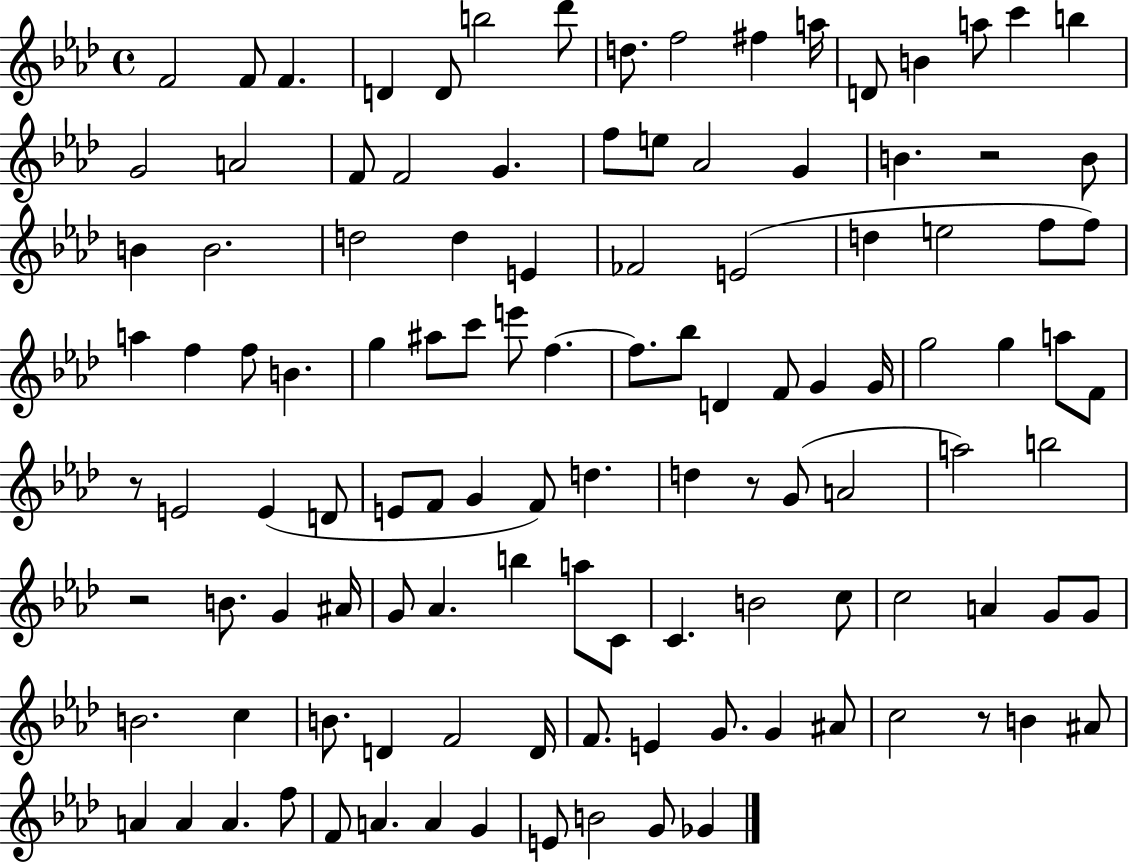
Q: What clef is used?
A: treble